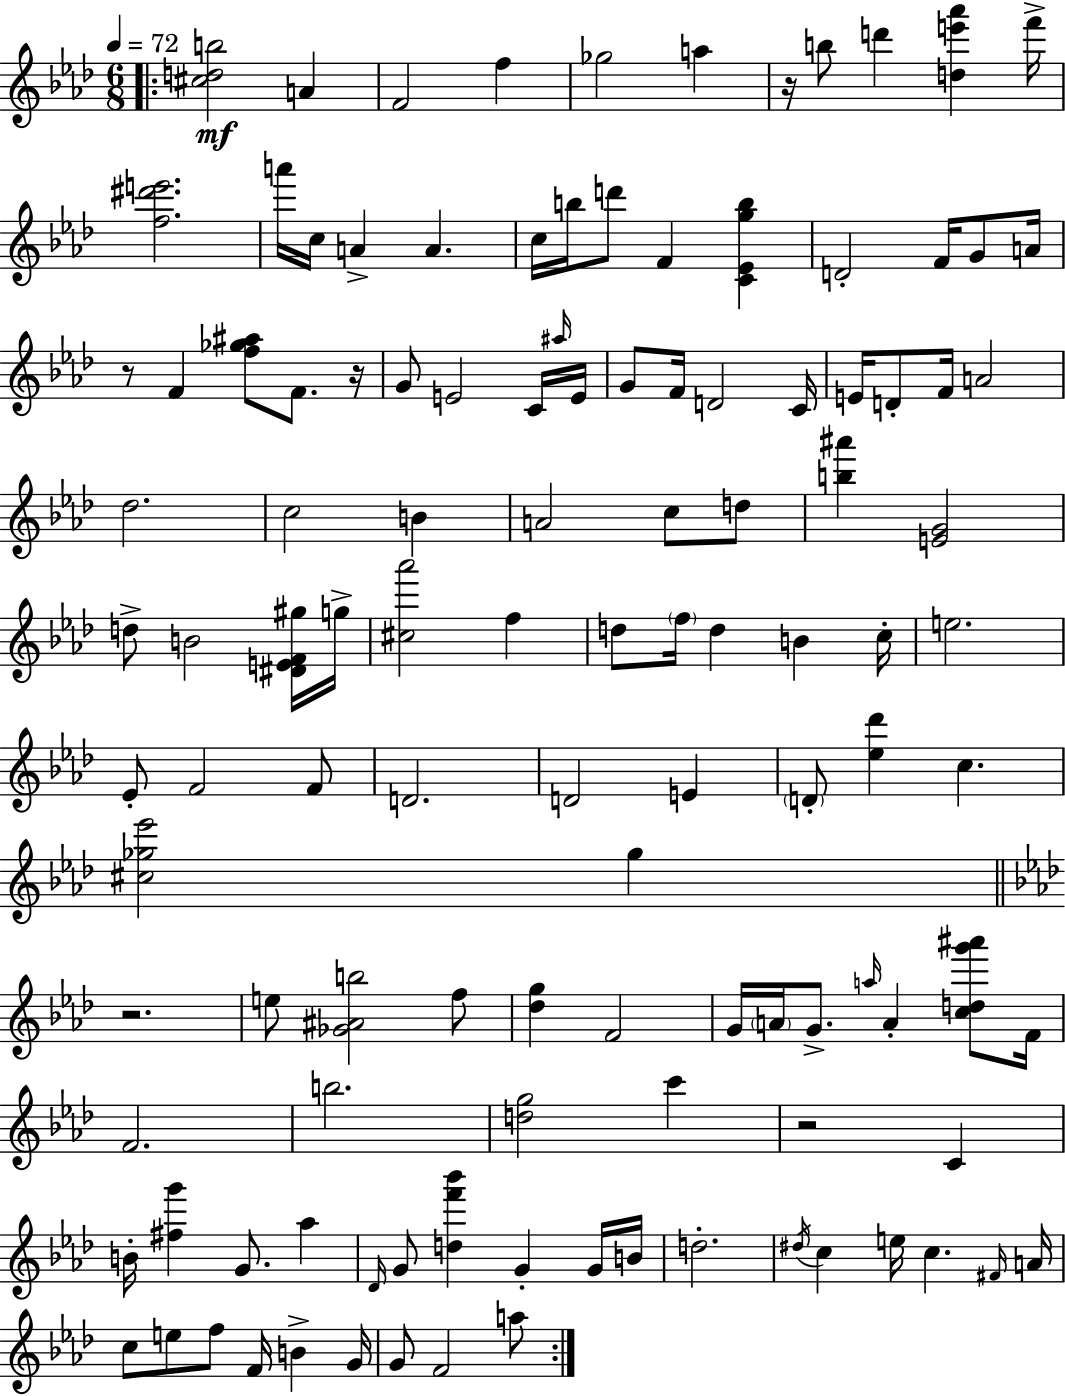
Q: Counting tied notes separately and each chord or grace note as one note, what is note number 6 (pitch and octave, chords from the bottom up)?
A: A5